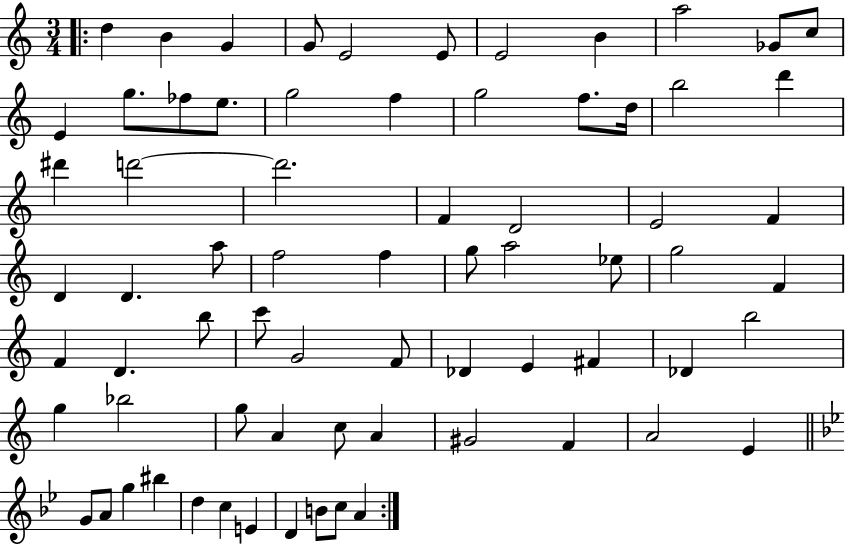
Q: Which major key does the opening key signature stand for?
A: C major